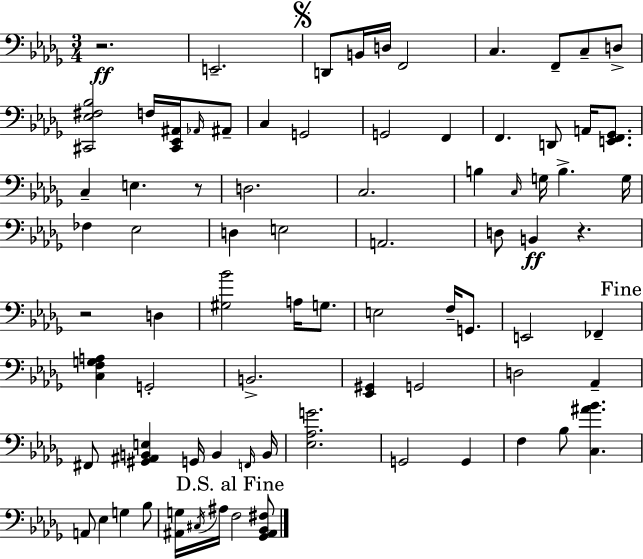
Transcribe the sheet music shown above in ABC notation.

X:1
T:
M:3/4
L:1/8
K:Bbm clef=bass
!ff!z6 | !tenuto!=E,,6 !segno!| =D,, =B,,/2 =D,/2 F,,4 | C,3 !tenuto!F,, !tenuto!C, !accent!=D, |
[^C,,E,^F,B,]4 =F,/2 [^C,,E,,^A,,]/2 {_A,,/2} !tenuto!^A,, | C,2 =G,,4 | =G,,4 F,,2 | F,,3 =D,, =A,,/2 [=E,,F,,G,,]3/2 |
!tenuto!C,2 =E,3 z | =D,6 | C,6 | =B,2 {C,/2} =G,/2 !accent!=B,3 =G,/2 |
_F,2 E,4 | =D,2 =E,4 | =A,,6 | =D, !ff!=B,,2 z3 |
z4 =D,2 | [^G,B]4 =A,/2 =G,3/2 | =E,4 !tenuto!F,/2 =G,,3/2 | =E,,4 !tenuto!_F,,2 "^Fine"|
[C,F,=G,=A,]2 .=G,,4 | !accent!=B,,6 | [E,,^G,,]2 =G,,4 | =D,4 !tenuto!A,,2 |
^F,, [^G,,^A,,=B,,=E,]2 =G,,/2 =B,,2 {=F,,/2} =B,,/2 | [E,A,=G]6 | =G,,4 =G,,2 | F,2 B, [C,^AB]3 |
=A,, E,2 =G,2 B, | [^A,,=G,]/2 {/^C,/2} ^A,/2 F,4 [_G,,^A,,B,,^F,] "^D.S. al Fine"|]